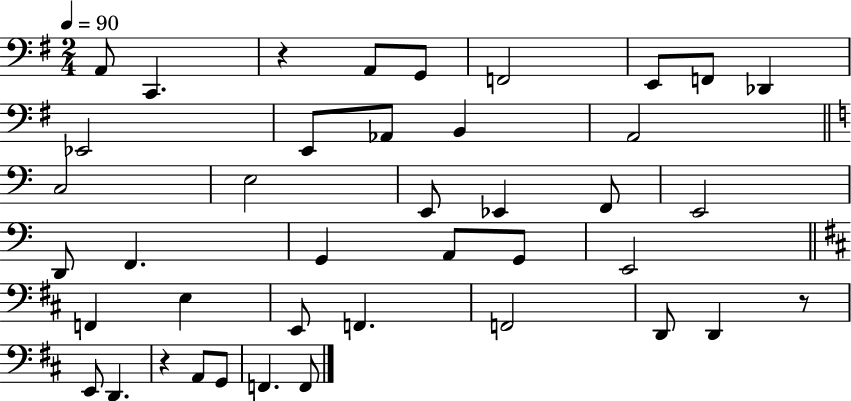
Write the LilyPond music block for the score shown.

{
  \clef bass
  \numericTimeSignature
  \time 2/4
  \key g \major
  \tempo 4 = 90
  a,8 c,4. | r4 a,8 g,8 | f,2 | e,8 f,8 des,4 | \break ees,2 | e,8 aes,8 b,4 | a,2 | \bar "||" \break \key a \minor c2 | e2 | e,8 ees,4 f,8 | e,2 | \break d,8 f,4. | g,4 a,8 g,8 | e,2 | \bar "||" \break \key d \major f,4 e4 | e,8 f,4. | f,2 | d,8 d,4 r8 | \break e,8 d,4. | r4 a,8 g,8 | f,4. f,8 | \bar "|."
}